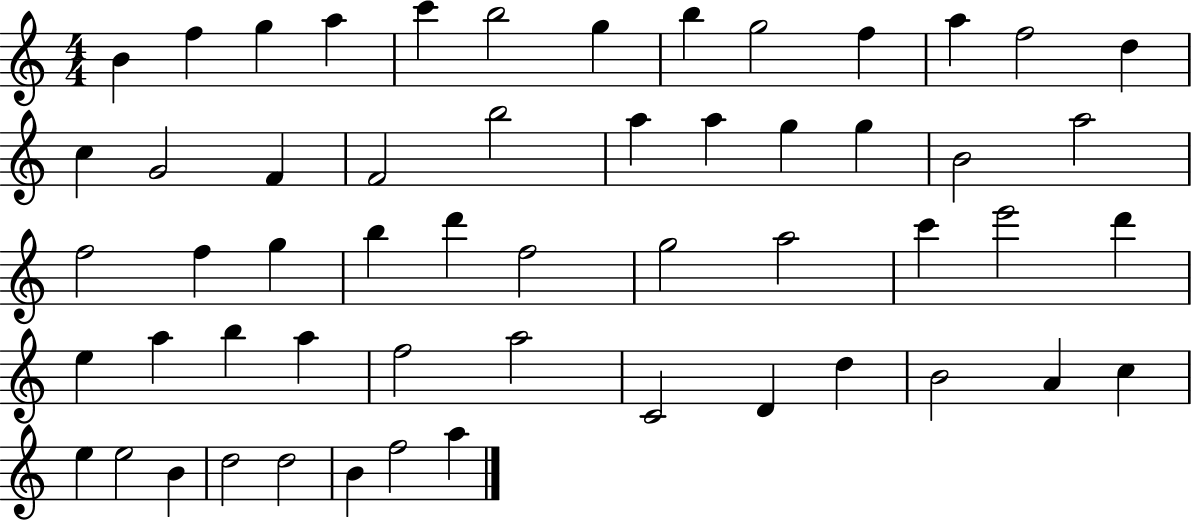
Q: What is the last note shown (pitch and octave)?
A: A5